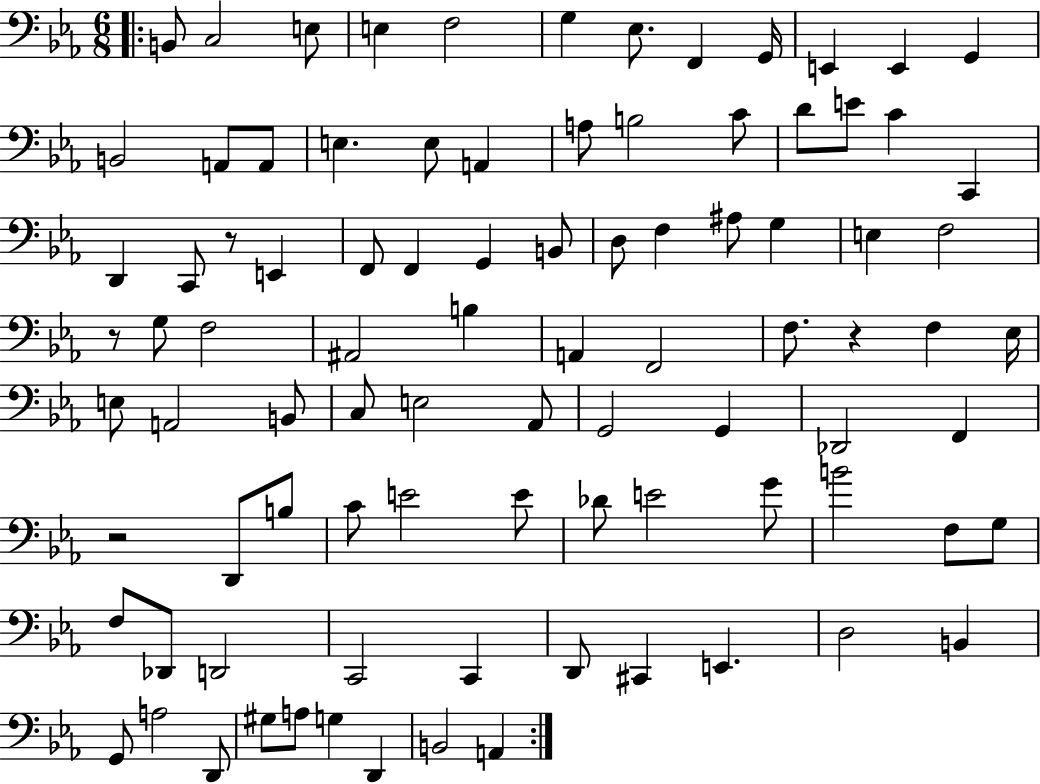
X:1
T:
M:6/8
L:1/8
K:Eb clef=bass
|: =B,, C,4 =E, | =E,2 F,4 | G,2 E,3/2 F,,2 G,,/2 | =E,,2 =E,,2 G,,2 |
=B,,4 =A,, =A,, | =E,3 =E, =A,,2 | =A, =B,4 C | D =E C2 C,,2 |
D,,2 C,, z =E,,2 | F,, F,,2 G,,2 =B,, | D, F,2 ^A, G,2 | =E,2 F,4 |
z G, F,4 | ^A,,4 =B,2 | =A,,2 F,,4 | F,3/2 z2 F,2 E,/2 |
=E, =A,,4 =B,, | C, =E,4 A,, | G,,4 G,,2 | _D,,4 F,,2 |
z4 D,, =B, | C =E4 =E | _D =E4 G | =B4 F, G, |
F, _D,, =D,,4 | C,,4 C,,2 | D,, ^C,,2 =E,,3 | D,4 =B,,2 |
G,, =A,4 D,, | ^G, =A, =G,2 D,,2 | =B,,4 =A,,2 :|